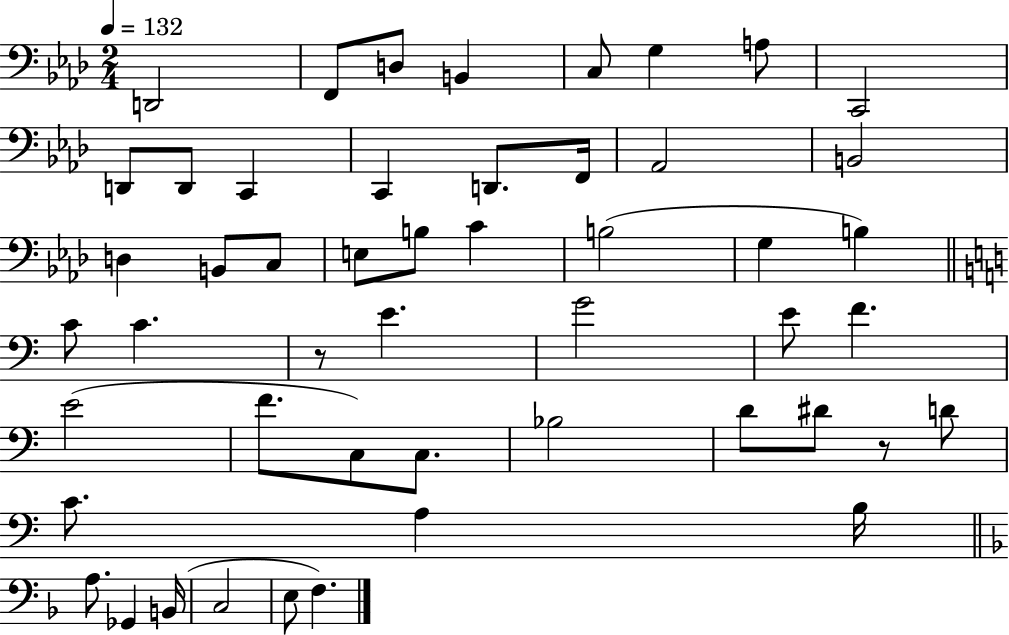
{
  \clef bass
  \numericTimeSignature
  \time 2/4
  \key aes \major
  \tempo 4 = 132
  d,2 | f,8 d8 b,4 | c8 g4 a8 | c,2 | \break d,8 d,8 c,4 | c,4 d,8. f,16 | aes,2 | b,2 | \break d4 b,8 c8 | e8 b8 c'4 | b2( | g4 b4) | \break \bar "||" \break \key c \major c'8 c'4. | r8 e'4. | g'2 | e'8 f'4. | \break e'2( | f'8. c8) c8. | bes2 | d'8 dis'8 r8 d'8 | \break c'8. a4 b16 | \bar "||" \break \key f \major a8. ges,4 b,16( | c2 | e8 f4.) | \bar "|."
}